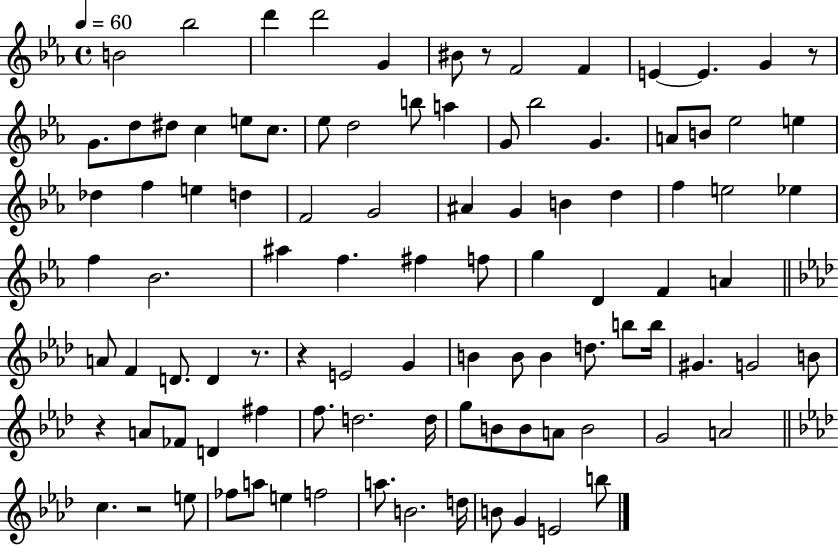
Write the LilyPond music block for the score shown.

{
  \clef treble
  \time 4/4
  \defaultTimeSignature
  \key ees \major
  \tempo 4 = 60
  b'2 bes''2 | d'''4 d'''2 g'4 | bis'8 r8 f'2 f'4 | e'4~ e'4. g'4 r8 | \break g'8. d''8 dis''8 c''4 e''8 c''8. | ees''8 d''2 b''8 a''4 | g'8 bes''2 g'4. | a'8 b'8 ees''2 e''4 | \break des''4 f''4 e''4 d''4 | f'2 g'2 | ais'4 g'4 b'4 d''4 | f''4 e''2 ees''4 | \break f''4 bes'2. | ais''4 f''4. fis''4 f''8 | g''4 d'4 f'4 a'4 | \bar "||" \break \key f \minor a'8 f'4 d'8. d'4 r8. | r4 e'2 g'4 | b'4 b'8 b'4 d''8. b''8 b''16 | gis'4. g'2 b'8 | \break r4 a'8 fes'8 d'4 fis''4 | f''8. d''2. d''16 | g''8 b'8 b'8 a'8 b'2 | g'2 a'2 | \break \bar "||" \break \key aes \major c''4. r2 e''8 | fes''8 a''8 e''4 f''2 | a''8. b'2. d''16 | b'8 g'4 e'2 b''8 | \break \bar "|."
}